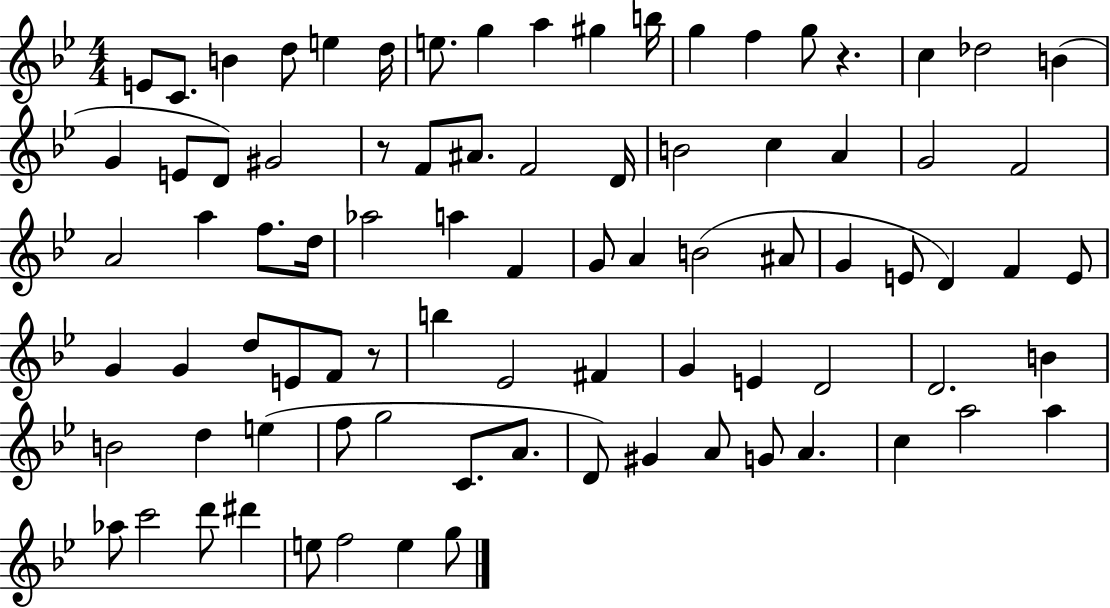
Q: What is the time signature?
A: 4/4